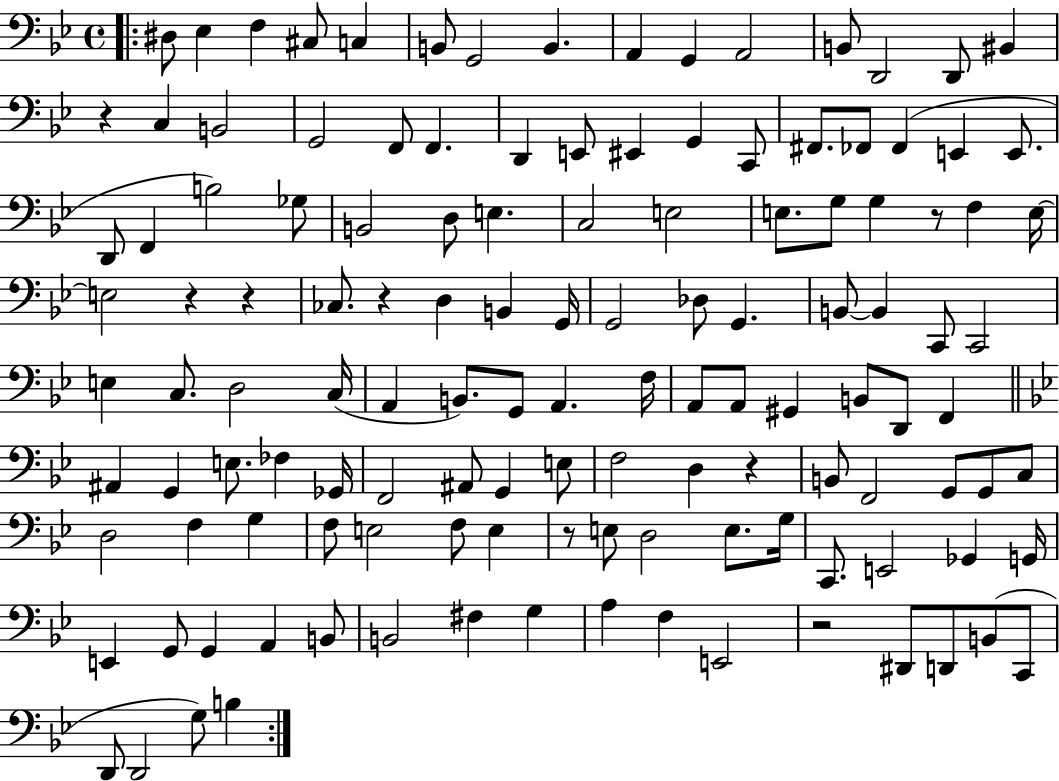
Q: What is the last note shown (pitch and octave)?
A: B3